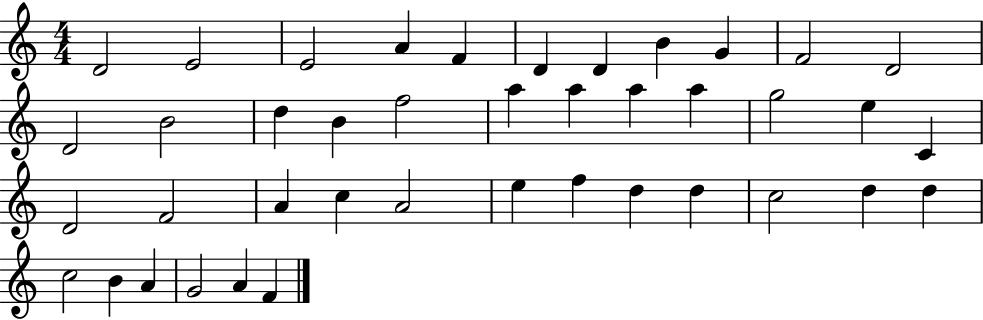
{
  \clef treble
  \numericTimeSignature
  \time 4/4
  \key c \major
  d'2 e'2 | e'2 a'4 f'4 | d'4 d'4 b'4 g'4 | f'2 d'2 | \break d'2 b'2 | d''4 b'4 f''2 | a''4 a''4 a''4 a''4 | g''2 e''4 c'4 | \break d'2 f'2 | a'4 c''4 a'2 | e''4 f''4 d''4 d''4 | c''2 d''4 d''4 | \break c''2 b'4 a'4 | g'2 a'4 f'4 | \bar "|."
}